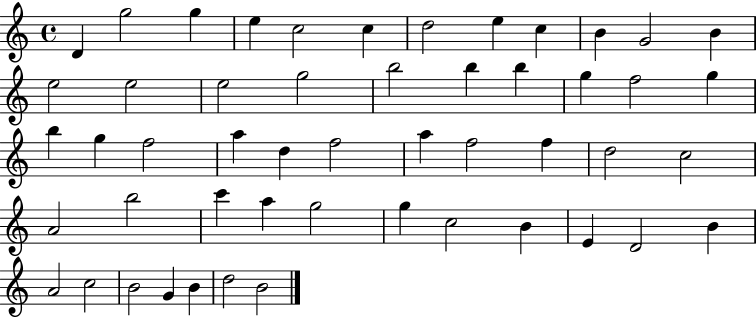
X:1
T:
M:C
L:1/8
K:C
D2 g4 g2 | e2 c4 c2 | d4 e2 c2 | B2 G4 B2 |
e4 e4 | e4 g4 | b4 b2 b2 | g2 f4 g2 |
b2 g2 f4 | a2 d2 f4 | a2 f4 f2 | d4 c4 |
A4 b4 | c'2 a2 g4 | g2 c4 B2 | E2 D4 B2 |
A4 c4 | B4 G2 B2 | d4 B4 |]